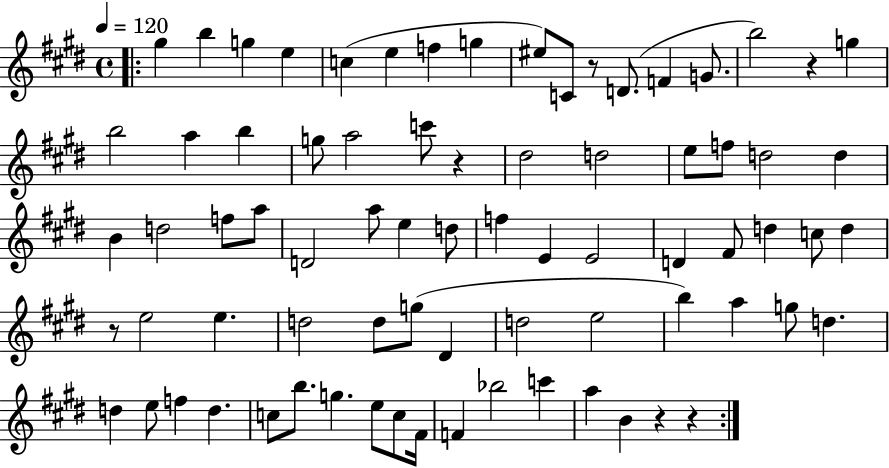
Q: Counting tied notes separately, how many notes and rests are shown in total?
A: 76